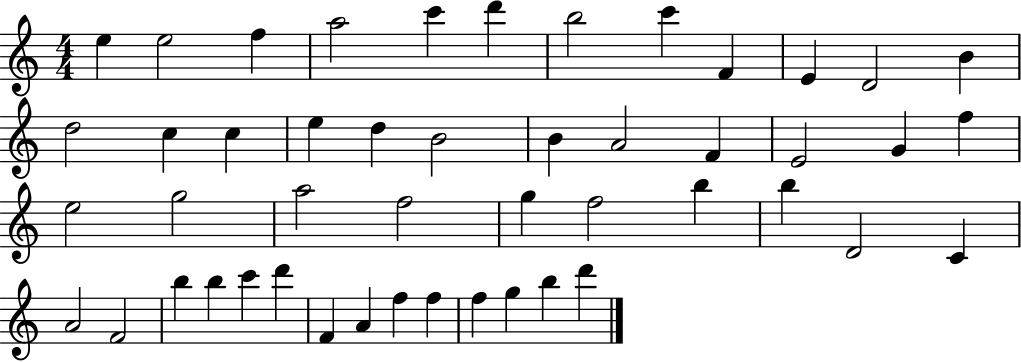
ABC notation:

X:1
T:
M:4/4
L:1/8
K:C
e2 e4 f2 | a4 c'2 d'2 | b4 c'2 F2 | E2 D4 B2 |
d4 c2 c2 | e2 d2 B4 | B2 A4 F2 | E4 G2 f2 |
e4 g4 | a4 f4 | g2 f4 b2 | b2 D4 C2 |
A4 F4 | b2 b2 c'2 d'2 | F2 A2 f2 f2 | f2 g2 b2 d'2 |]